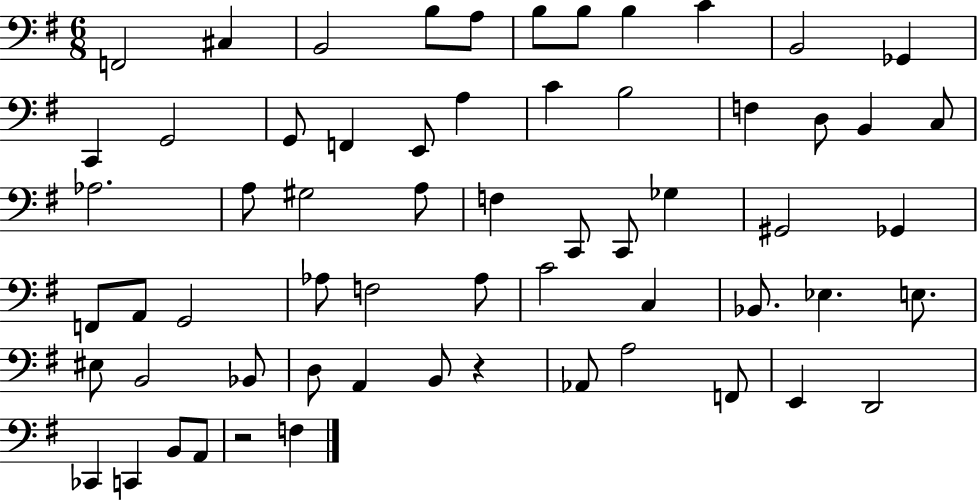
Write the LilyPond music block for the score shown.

{
  \clef bass
  \numericTimeSignature
  \time 6/8
  \key g \major
  f,2 cis4 | b,2 b8 a8 | b8 b8 b4 c'4 | b,2 ges,4 | \break c,4 g,2 | g,8 f,4 e,8 a4 | c'4 b2 | f4 d8 b,4 c8 | \break aes2. | a8 gis2 a8 | f4 c,8 c,8 ges4 | gis,2 ges,4 | \break f,8 a,8 g,2 | aes8 f2 aes8 | c'2 c4 | bes,8. ees4. e8. | \break eis8 b,2 bes,8 | d8 a,4 b,8 r4 | aes,8 a2 f,8 | e,4 d,2 | \break ces,4 c,4 b,8 a,8 | r2 f4 | \bar "|."
}